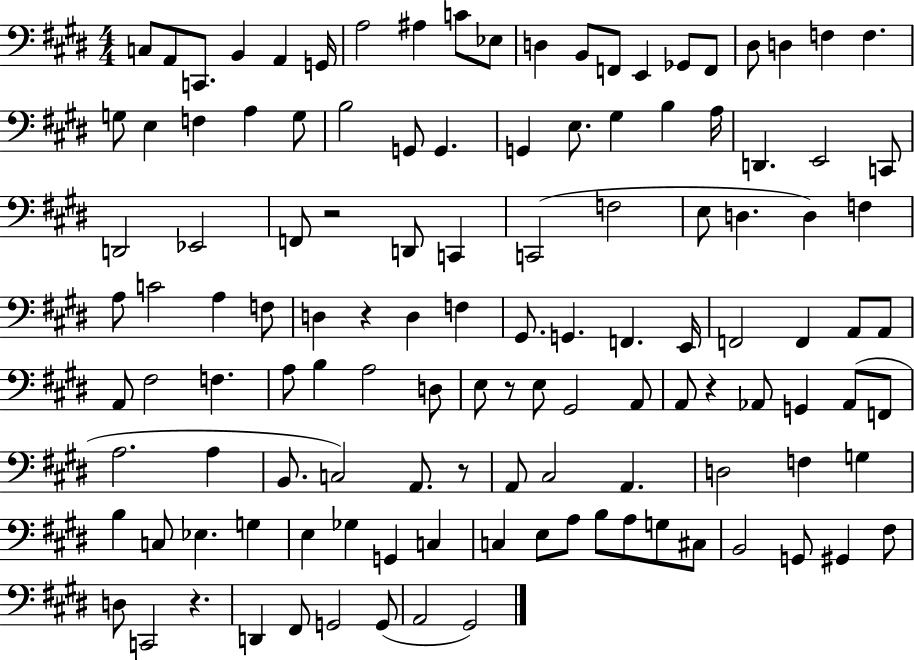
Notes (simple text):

C3/e A2/e C2/e. B2/q A2/q G2/s A3/h A#3/q C4/e Eb3/e D3/q B2/e F2/e E2/q Gb2/e F2/e D#3/e D3/q F3/q F3/q. G3/e E3/q F3/q A3/q G3/e B3/h G2/e G2/q. G2/q E3/e. G#3/q B3/q A3/s D2/q. E2/h C2/e D2/h Eb2/h F2/e R/h D2/e C2/q C2/h F3/h E3/e D3/q. D3/q F3/q A3/e C4/h A3/q F3/e D3/q R/q D3/q F3/q G#2/e. G2/q. F2/q. E2/s F2/h F2/q A2/e A2/e A2/e F#3/h F3/q. A3/e B3/q A3/h D3/e E3/e R/e E3/e G#2/h A2/e A2/e R/q Ab2/e G2/q Ab2/e F2/e A3/h. A3/q B2/e. C3/h A2/e. R/e A2/e C#3/h A2/q. D3/h F3/q G3/q B3/q C3/e Eb3/q. G3/q E3/q Gb3/q G2/q C3/q C3/q E3/e A3/e B3/e A3/e G3/e C#3/e B2/h G2/e G#2/q F#3/e D3/e C2/h R/q. D2/q F#2/e G2/h G2/e A2/h G#2/h